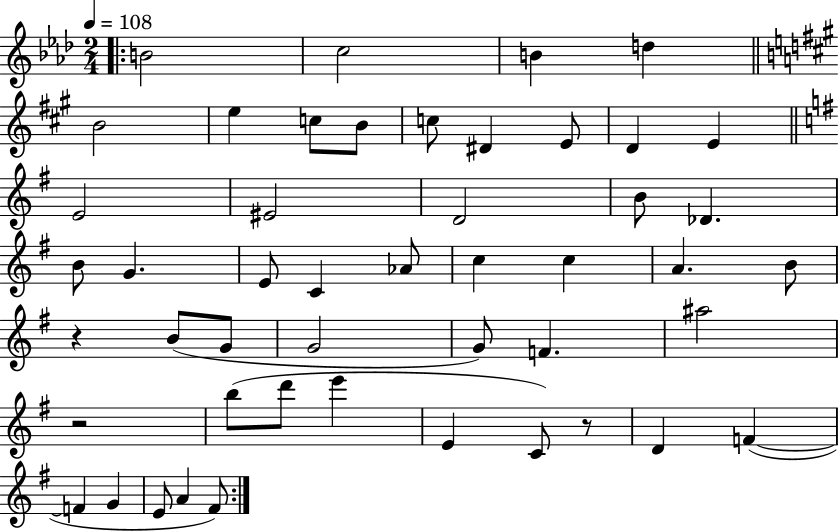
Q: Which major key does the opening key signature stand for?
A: Ab major